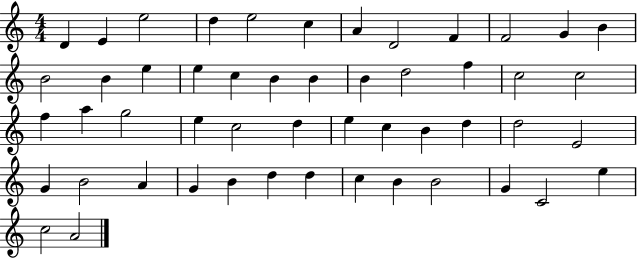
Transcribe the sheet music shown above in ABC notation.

X:1
T:
M:4/4
L:1/8
K:C
D2 E2 e4 | d2 e4 c2 | A2 D4 F2 | F4 G2 B2 |
B4 B2 e2 | e2 c2 B2 B2 | B2 d4 f2 | c4 c4 |
f2 a2 g4 | e2 c4 d2 | e2 c2 B2 d2 | d4 E4 |
G2 B4 A2 | G2 B2 d2 d2 | c2 B2 B4 | G2 C4 e2 |
c4 A4 |]